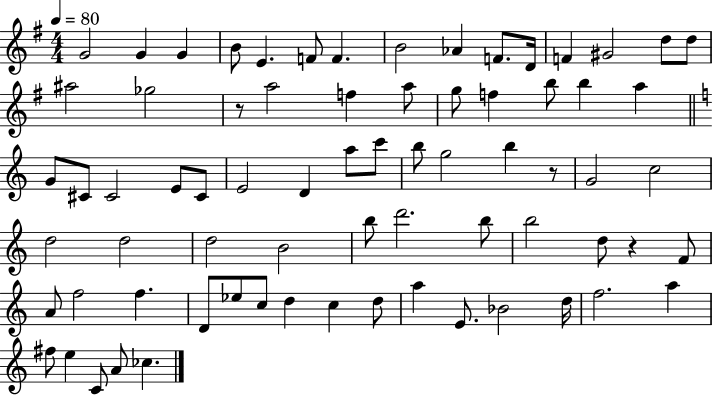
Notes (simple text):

G4/h G4/q G4/q B4/e E4/q. F4/e F4/q. B4/h Ab4/q F4/e. D4/s F4/q G#4/h D5/e D5/e A#5/h Gb5/h R/e A5/h F5/q A5/e G5/e F5/q B5/e B5/q A5/q G4/e C#4/e C#4/h E4/e C#4/e E4/h D4/q A5/e C6/e B5/e G5/h B5/q R/e G4/h C5/h D5/h D5/h D5/h B4/h B5/e D6/h. B5/e B5/h D5/e R/q F4/e A4/e F5/h F5/q. D4/e Eb5/e C5/e D5/q C5/q D5/e A5/q E4/e. Bb4/h D5/s F5/h. A5/q F#5/e E5/q C4/e A4/e Cb5/q.